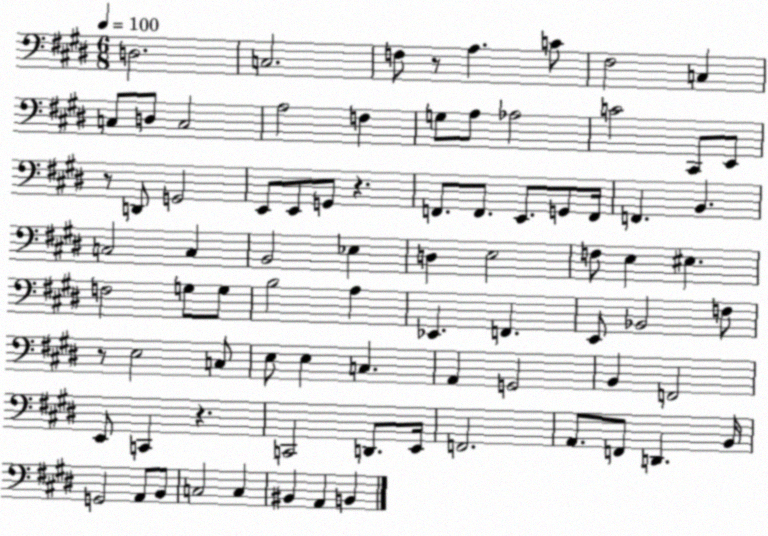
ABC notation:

X:1
T:
M:6/8
L:1/8
Q:1/4=100
K:E clef=bass
=D,6 | =C,6 | =F, z A,3 =C | F,4 =C,2 |
=C, =D, =C,4 | A,4 =F,2 | =G, A, _A,4 | =C4 ^C,, E,, |
z =D,, =G,,4 | E,, E,, =G,, z3 | =F,,3/2 =F,,3/2 E,,3/2 =G,, =F,,/2 | =F,,3 B,,3 |
=C,4 =C,2 | B,,4 _E,2 | =D,2 E,4 | =F, E,2 ^E,3 |
=F,4 =G, =G, | B,4 A,2 | _E,,3 =F,,3 | E,, _B,,4 =F, |
z E,4 =C, | E, E,2 =C,3 | A,,2 =G,,4 | B,,2 =F,,4 |
E,, =C,,2 z3 | =C,,4 =D,,3/2 E,,/2 | =F,,6 | A,,3/2 =F,, =D,,3 B,,/2 |
=G,,4 A,, B,, | =C,4 =C,2 | ^B,,2 A,,2 =B,,2 |]